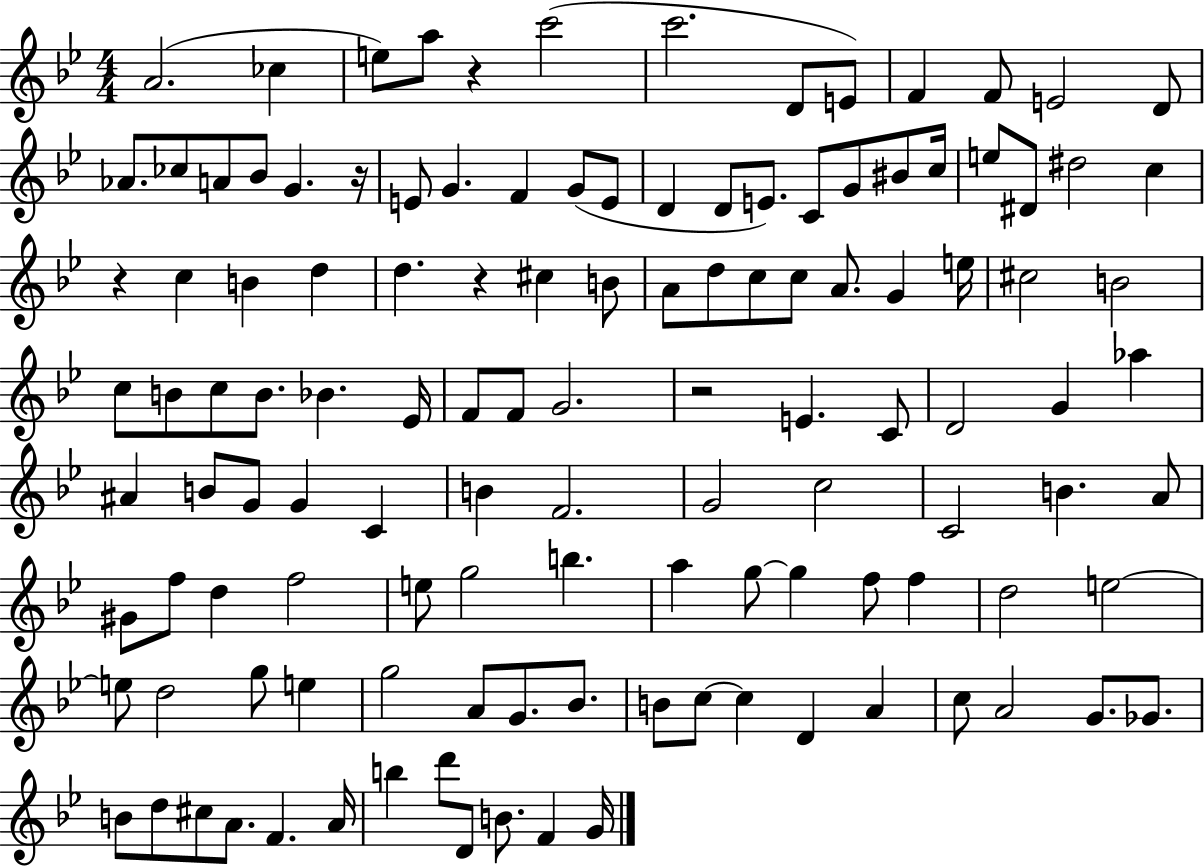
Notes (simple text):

A4/h. Cb5/q E5/e A5/e R/q C6/h C6/h. D4/e E4/e F4/q F4/e E4/h D4/e Ab4/e. Cb5/e A4/e Bb4/e G4/q. R/s E4/e G4/q. F4/q G4/e E4/e D4/q D4/e E4/e. C4/e G4/e B#4/e C5/s E5/e D#4/e D#5/h C5/q R/q C5/q B4/q D5/q D5/q. R/q C#5/q B4/e A4/e D5/e C5/e C5/e A4/e. G4/q E5/s C#5/h B4/h C5/e B4/e C5/e B4/e. Bb4/q. Eb4/s F4/e F4/e G4/h. R/h E4/q. C4/e D4/h G4/q Ab5/q A#4/q B4/e G4/e G4/q C4/q B4/q F4/h. G4/h C5/h C4/h B4/q. A4/e G#4/e F5/e D5/q F5/h E5/e G5/h B5/q. A5/q G5/e G5/q F5/e F5/q D5/h E5/h E5/e D5/h G5/e E5/q G5/h A4/e G4/e. Bb4/e. B4/e C5/e C5/q D4/q A4/q C5/e A4/h G4/e. Gb4/e. B4/e D5/e C#5/e A4/e. F4/q. A4/s B5/q D6/e D4/e B4/e. F4/q G4/s